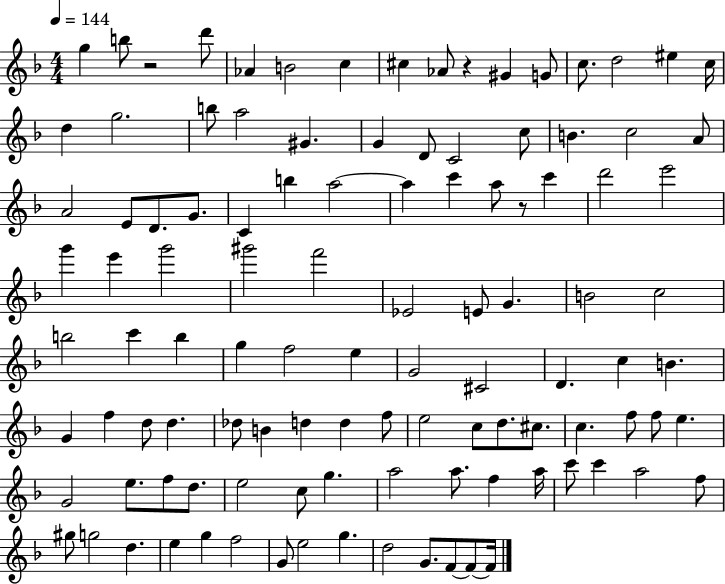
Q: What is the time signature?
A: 4/4